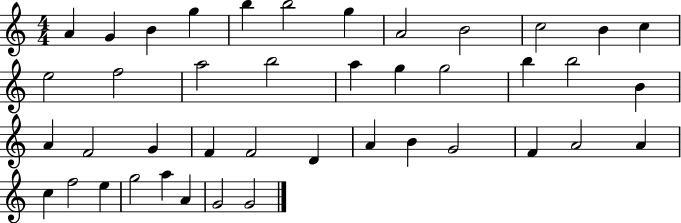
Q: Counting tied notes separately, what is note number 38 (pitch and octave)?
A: G5